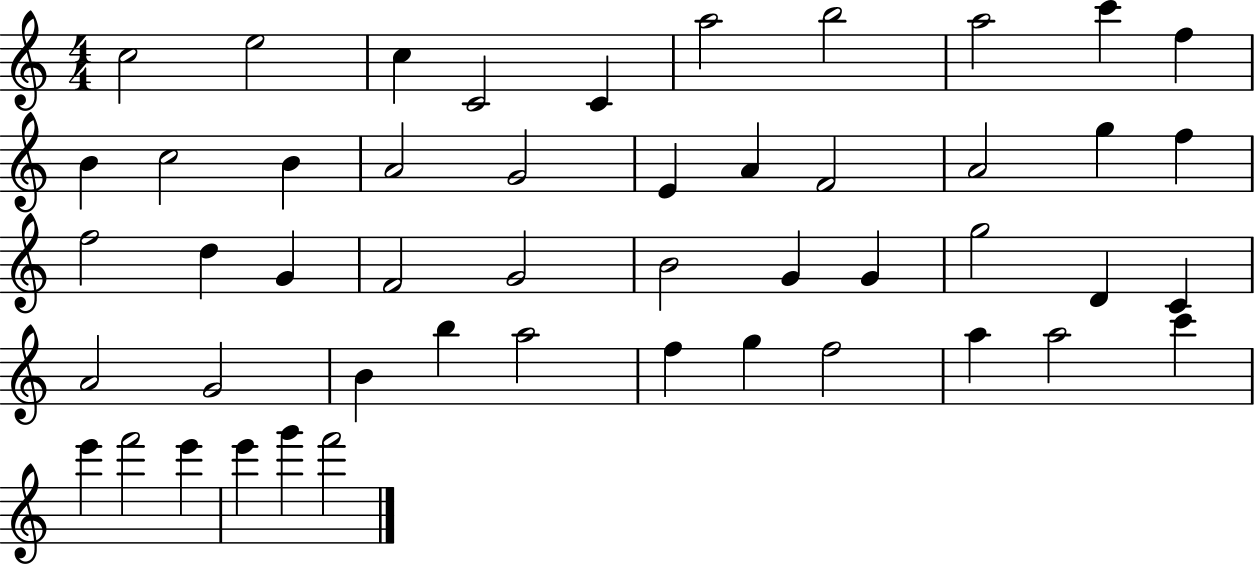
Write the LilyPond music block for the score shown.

{
  \clef treble
  \numericTimeSignature
  \time 4/4
  \key c \major
  c''2 e''2 | c''4 c'2 c'4 | a''2 b''2 | a''2 c'''4 f''4 | \break b'4 c''2 b'4 | a'2 g'2 | e'4 a'4 f'2 | a'2 g''4 f''4 | \break f''2 d''4 g'4 | f'2 g'2 | b'2 g'4 g'4 | g''2 d'4 c'4 | \break a'2 g'2 | b'4 b''4 a''2 | f''4 g''4 f''2 | a''4 a''2 c'''4 | \break e'''4 f'''2 e'''4 | e'''4 g'''4 f'''2 | \bar "|."
}